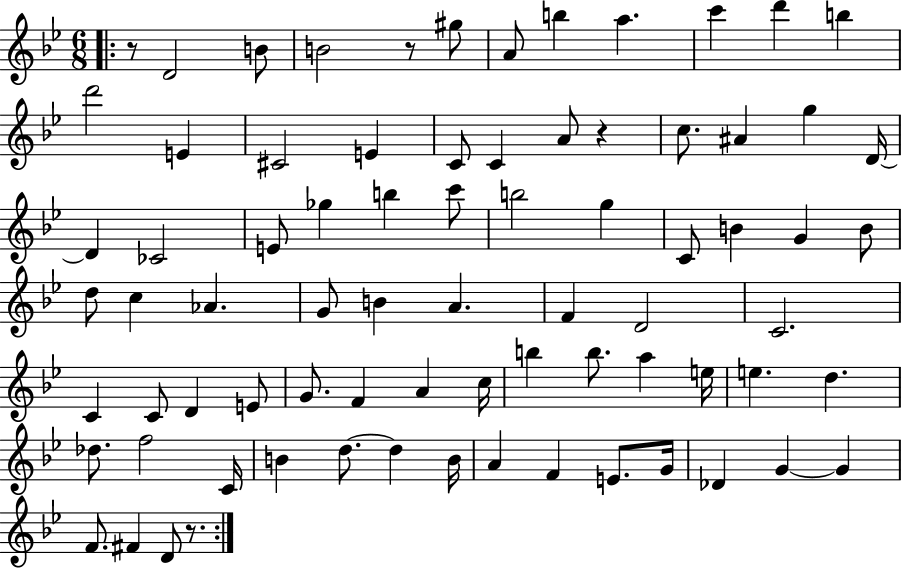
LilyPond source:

{
  \clef treble
  \numericTimeSignature
  \time 6/8
  \key bes \major
  \repeat volta 2 { \bar ".|:" r8 d'2 b'8 | b'2 r8 gis''8 | a'8 b''4 a''4. | c'''4 d'''4 b''4 | \break d'''2 e'4 | cis'2 e'4 | c'8 c'4 a'8 r4 | c''8. ais'4 g''4 d'16~ | \break d'4 ces'2 | e'8 ges''4 b''4 c'''8 | b''2 g''4 | c'8 b'4 g'4 b'8 | \break d''8 c''4 aes'4. | g'8 b'4 a'4. | f'4 d'2 | c'2. | \break c'4 c'8 d'4 e'8 | g'8. f'4 a'4 c''16 | b''4 b''8. a''4 e''16 | e''4. d''4. | \break des''8. f''2 c'16 | b'4 d''8.~ d''4 b'16 | a'4 f'4 e'8. g'16 | des'4 g'4~ g'4 | \break f'8. fis'4 d'8 r8. | }
}